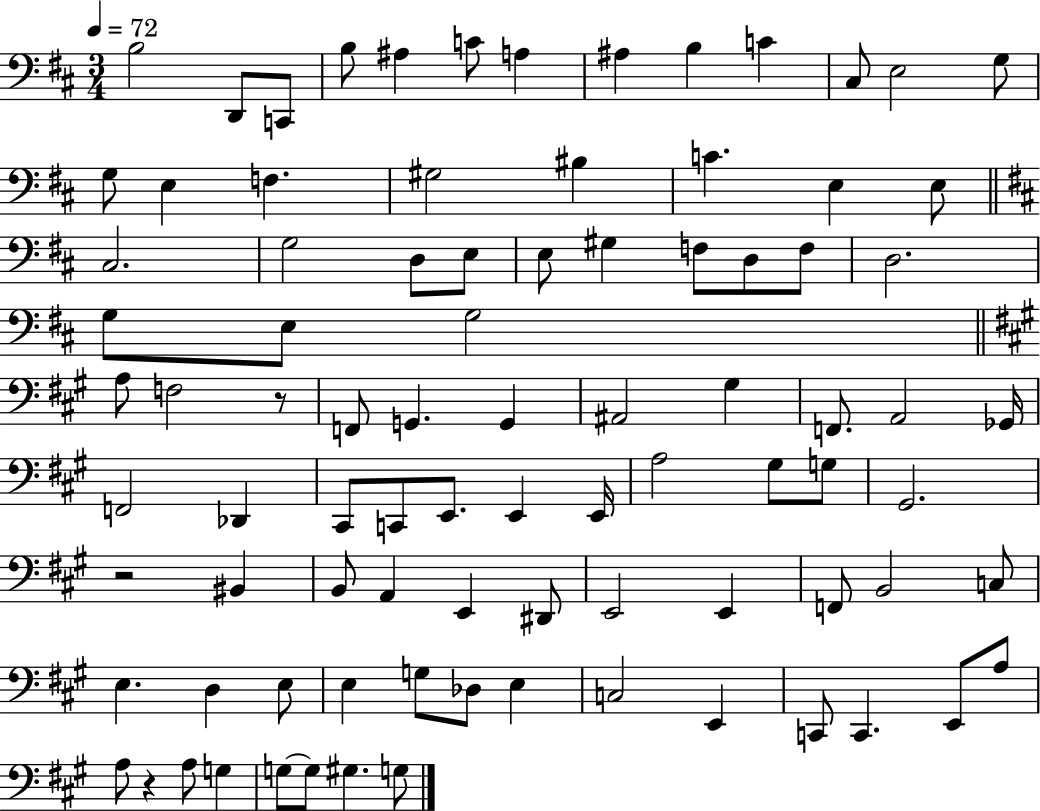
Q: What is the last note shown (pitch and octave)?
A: G3